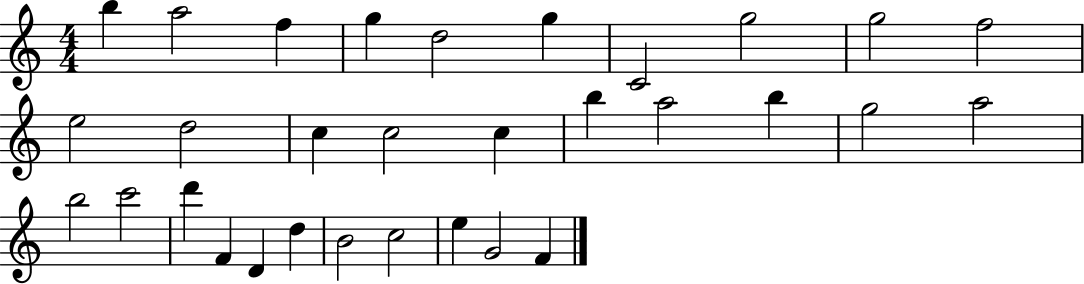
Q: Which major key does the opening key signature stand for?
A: C major